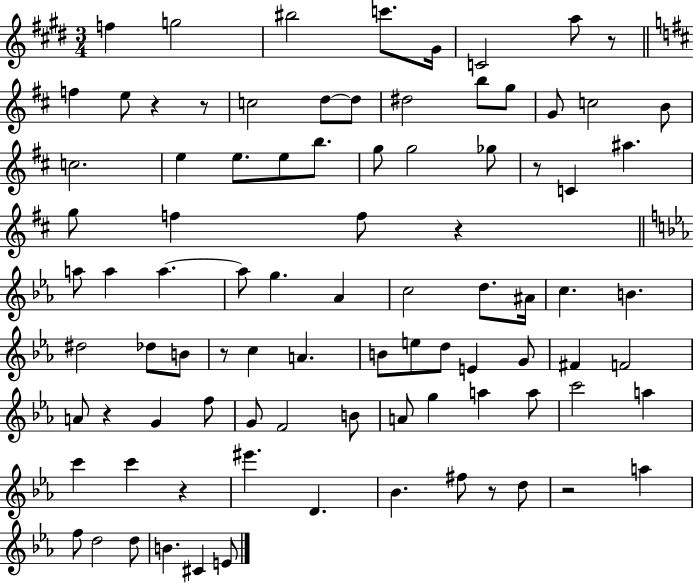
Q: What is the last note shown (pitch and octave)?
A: E4